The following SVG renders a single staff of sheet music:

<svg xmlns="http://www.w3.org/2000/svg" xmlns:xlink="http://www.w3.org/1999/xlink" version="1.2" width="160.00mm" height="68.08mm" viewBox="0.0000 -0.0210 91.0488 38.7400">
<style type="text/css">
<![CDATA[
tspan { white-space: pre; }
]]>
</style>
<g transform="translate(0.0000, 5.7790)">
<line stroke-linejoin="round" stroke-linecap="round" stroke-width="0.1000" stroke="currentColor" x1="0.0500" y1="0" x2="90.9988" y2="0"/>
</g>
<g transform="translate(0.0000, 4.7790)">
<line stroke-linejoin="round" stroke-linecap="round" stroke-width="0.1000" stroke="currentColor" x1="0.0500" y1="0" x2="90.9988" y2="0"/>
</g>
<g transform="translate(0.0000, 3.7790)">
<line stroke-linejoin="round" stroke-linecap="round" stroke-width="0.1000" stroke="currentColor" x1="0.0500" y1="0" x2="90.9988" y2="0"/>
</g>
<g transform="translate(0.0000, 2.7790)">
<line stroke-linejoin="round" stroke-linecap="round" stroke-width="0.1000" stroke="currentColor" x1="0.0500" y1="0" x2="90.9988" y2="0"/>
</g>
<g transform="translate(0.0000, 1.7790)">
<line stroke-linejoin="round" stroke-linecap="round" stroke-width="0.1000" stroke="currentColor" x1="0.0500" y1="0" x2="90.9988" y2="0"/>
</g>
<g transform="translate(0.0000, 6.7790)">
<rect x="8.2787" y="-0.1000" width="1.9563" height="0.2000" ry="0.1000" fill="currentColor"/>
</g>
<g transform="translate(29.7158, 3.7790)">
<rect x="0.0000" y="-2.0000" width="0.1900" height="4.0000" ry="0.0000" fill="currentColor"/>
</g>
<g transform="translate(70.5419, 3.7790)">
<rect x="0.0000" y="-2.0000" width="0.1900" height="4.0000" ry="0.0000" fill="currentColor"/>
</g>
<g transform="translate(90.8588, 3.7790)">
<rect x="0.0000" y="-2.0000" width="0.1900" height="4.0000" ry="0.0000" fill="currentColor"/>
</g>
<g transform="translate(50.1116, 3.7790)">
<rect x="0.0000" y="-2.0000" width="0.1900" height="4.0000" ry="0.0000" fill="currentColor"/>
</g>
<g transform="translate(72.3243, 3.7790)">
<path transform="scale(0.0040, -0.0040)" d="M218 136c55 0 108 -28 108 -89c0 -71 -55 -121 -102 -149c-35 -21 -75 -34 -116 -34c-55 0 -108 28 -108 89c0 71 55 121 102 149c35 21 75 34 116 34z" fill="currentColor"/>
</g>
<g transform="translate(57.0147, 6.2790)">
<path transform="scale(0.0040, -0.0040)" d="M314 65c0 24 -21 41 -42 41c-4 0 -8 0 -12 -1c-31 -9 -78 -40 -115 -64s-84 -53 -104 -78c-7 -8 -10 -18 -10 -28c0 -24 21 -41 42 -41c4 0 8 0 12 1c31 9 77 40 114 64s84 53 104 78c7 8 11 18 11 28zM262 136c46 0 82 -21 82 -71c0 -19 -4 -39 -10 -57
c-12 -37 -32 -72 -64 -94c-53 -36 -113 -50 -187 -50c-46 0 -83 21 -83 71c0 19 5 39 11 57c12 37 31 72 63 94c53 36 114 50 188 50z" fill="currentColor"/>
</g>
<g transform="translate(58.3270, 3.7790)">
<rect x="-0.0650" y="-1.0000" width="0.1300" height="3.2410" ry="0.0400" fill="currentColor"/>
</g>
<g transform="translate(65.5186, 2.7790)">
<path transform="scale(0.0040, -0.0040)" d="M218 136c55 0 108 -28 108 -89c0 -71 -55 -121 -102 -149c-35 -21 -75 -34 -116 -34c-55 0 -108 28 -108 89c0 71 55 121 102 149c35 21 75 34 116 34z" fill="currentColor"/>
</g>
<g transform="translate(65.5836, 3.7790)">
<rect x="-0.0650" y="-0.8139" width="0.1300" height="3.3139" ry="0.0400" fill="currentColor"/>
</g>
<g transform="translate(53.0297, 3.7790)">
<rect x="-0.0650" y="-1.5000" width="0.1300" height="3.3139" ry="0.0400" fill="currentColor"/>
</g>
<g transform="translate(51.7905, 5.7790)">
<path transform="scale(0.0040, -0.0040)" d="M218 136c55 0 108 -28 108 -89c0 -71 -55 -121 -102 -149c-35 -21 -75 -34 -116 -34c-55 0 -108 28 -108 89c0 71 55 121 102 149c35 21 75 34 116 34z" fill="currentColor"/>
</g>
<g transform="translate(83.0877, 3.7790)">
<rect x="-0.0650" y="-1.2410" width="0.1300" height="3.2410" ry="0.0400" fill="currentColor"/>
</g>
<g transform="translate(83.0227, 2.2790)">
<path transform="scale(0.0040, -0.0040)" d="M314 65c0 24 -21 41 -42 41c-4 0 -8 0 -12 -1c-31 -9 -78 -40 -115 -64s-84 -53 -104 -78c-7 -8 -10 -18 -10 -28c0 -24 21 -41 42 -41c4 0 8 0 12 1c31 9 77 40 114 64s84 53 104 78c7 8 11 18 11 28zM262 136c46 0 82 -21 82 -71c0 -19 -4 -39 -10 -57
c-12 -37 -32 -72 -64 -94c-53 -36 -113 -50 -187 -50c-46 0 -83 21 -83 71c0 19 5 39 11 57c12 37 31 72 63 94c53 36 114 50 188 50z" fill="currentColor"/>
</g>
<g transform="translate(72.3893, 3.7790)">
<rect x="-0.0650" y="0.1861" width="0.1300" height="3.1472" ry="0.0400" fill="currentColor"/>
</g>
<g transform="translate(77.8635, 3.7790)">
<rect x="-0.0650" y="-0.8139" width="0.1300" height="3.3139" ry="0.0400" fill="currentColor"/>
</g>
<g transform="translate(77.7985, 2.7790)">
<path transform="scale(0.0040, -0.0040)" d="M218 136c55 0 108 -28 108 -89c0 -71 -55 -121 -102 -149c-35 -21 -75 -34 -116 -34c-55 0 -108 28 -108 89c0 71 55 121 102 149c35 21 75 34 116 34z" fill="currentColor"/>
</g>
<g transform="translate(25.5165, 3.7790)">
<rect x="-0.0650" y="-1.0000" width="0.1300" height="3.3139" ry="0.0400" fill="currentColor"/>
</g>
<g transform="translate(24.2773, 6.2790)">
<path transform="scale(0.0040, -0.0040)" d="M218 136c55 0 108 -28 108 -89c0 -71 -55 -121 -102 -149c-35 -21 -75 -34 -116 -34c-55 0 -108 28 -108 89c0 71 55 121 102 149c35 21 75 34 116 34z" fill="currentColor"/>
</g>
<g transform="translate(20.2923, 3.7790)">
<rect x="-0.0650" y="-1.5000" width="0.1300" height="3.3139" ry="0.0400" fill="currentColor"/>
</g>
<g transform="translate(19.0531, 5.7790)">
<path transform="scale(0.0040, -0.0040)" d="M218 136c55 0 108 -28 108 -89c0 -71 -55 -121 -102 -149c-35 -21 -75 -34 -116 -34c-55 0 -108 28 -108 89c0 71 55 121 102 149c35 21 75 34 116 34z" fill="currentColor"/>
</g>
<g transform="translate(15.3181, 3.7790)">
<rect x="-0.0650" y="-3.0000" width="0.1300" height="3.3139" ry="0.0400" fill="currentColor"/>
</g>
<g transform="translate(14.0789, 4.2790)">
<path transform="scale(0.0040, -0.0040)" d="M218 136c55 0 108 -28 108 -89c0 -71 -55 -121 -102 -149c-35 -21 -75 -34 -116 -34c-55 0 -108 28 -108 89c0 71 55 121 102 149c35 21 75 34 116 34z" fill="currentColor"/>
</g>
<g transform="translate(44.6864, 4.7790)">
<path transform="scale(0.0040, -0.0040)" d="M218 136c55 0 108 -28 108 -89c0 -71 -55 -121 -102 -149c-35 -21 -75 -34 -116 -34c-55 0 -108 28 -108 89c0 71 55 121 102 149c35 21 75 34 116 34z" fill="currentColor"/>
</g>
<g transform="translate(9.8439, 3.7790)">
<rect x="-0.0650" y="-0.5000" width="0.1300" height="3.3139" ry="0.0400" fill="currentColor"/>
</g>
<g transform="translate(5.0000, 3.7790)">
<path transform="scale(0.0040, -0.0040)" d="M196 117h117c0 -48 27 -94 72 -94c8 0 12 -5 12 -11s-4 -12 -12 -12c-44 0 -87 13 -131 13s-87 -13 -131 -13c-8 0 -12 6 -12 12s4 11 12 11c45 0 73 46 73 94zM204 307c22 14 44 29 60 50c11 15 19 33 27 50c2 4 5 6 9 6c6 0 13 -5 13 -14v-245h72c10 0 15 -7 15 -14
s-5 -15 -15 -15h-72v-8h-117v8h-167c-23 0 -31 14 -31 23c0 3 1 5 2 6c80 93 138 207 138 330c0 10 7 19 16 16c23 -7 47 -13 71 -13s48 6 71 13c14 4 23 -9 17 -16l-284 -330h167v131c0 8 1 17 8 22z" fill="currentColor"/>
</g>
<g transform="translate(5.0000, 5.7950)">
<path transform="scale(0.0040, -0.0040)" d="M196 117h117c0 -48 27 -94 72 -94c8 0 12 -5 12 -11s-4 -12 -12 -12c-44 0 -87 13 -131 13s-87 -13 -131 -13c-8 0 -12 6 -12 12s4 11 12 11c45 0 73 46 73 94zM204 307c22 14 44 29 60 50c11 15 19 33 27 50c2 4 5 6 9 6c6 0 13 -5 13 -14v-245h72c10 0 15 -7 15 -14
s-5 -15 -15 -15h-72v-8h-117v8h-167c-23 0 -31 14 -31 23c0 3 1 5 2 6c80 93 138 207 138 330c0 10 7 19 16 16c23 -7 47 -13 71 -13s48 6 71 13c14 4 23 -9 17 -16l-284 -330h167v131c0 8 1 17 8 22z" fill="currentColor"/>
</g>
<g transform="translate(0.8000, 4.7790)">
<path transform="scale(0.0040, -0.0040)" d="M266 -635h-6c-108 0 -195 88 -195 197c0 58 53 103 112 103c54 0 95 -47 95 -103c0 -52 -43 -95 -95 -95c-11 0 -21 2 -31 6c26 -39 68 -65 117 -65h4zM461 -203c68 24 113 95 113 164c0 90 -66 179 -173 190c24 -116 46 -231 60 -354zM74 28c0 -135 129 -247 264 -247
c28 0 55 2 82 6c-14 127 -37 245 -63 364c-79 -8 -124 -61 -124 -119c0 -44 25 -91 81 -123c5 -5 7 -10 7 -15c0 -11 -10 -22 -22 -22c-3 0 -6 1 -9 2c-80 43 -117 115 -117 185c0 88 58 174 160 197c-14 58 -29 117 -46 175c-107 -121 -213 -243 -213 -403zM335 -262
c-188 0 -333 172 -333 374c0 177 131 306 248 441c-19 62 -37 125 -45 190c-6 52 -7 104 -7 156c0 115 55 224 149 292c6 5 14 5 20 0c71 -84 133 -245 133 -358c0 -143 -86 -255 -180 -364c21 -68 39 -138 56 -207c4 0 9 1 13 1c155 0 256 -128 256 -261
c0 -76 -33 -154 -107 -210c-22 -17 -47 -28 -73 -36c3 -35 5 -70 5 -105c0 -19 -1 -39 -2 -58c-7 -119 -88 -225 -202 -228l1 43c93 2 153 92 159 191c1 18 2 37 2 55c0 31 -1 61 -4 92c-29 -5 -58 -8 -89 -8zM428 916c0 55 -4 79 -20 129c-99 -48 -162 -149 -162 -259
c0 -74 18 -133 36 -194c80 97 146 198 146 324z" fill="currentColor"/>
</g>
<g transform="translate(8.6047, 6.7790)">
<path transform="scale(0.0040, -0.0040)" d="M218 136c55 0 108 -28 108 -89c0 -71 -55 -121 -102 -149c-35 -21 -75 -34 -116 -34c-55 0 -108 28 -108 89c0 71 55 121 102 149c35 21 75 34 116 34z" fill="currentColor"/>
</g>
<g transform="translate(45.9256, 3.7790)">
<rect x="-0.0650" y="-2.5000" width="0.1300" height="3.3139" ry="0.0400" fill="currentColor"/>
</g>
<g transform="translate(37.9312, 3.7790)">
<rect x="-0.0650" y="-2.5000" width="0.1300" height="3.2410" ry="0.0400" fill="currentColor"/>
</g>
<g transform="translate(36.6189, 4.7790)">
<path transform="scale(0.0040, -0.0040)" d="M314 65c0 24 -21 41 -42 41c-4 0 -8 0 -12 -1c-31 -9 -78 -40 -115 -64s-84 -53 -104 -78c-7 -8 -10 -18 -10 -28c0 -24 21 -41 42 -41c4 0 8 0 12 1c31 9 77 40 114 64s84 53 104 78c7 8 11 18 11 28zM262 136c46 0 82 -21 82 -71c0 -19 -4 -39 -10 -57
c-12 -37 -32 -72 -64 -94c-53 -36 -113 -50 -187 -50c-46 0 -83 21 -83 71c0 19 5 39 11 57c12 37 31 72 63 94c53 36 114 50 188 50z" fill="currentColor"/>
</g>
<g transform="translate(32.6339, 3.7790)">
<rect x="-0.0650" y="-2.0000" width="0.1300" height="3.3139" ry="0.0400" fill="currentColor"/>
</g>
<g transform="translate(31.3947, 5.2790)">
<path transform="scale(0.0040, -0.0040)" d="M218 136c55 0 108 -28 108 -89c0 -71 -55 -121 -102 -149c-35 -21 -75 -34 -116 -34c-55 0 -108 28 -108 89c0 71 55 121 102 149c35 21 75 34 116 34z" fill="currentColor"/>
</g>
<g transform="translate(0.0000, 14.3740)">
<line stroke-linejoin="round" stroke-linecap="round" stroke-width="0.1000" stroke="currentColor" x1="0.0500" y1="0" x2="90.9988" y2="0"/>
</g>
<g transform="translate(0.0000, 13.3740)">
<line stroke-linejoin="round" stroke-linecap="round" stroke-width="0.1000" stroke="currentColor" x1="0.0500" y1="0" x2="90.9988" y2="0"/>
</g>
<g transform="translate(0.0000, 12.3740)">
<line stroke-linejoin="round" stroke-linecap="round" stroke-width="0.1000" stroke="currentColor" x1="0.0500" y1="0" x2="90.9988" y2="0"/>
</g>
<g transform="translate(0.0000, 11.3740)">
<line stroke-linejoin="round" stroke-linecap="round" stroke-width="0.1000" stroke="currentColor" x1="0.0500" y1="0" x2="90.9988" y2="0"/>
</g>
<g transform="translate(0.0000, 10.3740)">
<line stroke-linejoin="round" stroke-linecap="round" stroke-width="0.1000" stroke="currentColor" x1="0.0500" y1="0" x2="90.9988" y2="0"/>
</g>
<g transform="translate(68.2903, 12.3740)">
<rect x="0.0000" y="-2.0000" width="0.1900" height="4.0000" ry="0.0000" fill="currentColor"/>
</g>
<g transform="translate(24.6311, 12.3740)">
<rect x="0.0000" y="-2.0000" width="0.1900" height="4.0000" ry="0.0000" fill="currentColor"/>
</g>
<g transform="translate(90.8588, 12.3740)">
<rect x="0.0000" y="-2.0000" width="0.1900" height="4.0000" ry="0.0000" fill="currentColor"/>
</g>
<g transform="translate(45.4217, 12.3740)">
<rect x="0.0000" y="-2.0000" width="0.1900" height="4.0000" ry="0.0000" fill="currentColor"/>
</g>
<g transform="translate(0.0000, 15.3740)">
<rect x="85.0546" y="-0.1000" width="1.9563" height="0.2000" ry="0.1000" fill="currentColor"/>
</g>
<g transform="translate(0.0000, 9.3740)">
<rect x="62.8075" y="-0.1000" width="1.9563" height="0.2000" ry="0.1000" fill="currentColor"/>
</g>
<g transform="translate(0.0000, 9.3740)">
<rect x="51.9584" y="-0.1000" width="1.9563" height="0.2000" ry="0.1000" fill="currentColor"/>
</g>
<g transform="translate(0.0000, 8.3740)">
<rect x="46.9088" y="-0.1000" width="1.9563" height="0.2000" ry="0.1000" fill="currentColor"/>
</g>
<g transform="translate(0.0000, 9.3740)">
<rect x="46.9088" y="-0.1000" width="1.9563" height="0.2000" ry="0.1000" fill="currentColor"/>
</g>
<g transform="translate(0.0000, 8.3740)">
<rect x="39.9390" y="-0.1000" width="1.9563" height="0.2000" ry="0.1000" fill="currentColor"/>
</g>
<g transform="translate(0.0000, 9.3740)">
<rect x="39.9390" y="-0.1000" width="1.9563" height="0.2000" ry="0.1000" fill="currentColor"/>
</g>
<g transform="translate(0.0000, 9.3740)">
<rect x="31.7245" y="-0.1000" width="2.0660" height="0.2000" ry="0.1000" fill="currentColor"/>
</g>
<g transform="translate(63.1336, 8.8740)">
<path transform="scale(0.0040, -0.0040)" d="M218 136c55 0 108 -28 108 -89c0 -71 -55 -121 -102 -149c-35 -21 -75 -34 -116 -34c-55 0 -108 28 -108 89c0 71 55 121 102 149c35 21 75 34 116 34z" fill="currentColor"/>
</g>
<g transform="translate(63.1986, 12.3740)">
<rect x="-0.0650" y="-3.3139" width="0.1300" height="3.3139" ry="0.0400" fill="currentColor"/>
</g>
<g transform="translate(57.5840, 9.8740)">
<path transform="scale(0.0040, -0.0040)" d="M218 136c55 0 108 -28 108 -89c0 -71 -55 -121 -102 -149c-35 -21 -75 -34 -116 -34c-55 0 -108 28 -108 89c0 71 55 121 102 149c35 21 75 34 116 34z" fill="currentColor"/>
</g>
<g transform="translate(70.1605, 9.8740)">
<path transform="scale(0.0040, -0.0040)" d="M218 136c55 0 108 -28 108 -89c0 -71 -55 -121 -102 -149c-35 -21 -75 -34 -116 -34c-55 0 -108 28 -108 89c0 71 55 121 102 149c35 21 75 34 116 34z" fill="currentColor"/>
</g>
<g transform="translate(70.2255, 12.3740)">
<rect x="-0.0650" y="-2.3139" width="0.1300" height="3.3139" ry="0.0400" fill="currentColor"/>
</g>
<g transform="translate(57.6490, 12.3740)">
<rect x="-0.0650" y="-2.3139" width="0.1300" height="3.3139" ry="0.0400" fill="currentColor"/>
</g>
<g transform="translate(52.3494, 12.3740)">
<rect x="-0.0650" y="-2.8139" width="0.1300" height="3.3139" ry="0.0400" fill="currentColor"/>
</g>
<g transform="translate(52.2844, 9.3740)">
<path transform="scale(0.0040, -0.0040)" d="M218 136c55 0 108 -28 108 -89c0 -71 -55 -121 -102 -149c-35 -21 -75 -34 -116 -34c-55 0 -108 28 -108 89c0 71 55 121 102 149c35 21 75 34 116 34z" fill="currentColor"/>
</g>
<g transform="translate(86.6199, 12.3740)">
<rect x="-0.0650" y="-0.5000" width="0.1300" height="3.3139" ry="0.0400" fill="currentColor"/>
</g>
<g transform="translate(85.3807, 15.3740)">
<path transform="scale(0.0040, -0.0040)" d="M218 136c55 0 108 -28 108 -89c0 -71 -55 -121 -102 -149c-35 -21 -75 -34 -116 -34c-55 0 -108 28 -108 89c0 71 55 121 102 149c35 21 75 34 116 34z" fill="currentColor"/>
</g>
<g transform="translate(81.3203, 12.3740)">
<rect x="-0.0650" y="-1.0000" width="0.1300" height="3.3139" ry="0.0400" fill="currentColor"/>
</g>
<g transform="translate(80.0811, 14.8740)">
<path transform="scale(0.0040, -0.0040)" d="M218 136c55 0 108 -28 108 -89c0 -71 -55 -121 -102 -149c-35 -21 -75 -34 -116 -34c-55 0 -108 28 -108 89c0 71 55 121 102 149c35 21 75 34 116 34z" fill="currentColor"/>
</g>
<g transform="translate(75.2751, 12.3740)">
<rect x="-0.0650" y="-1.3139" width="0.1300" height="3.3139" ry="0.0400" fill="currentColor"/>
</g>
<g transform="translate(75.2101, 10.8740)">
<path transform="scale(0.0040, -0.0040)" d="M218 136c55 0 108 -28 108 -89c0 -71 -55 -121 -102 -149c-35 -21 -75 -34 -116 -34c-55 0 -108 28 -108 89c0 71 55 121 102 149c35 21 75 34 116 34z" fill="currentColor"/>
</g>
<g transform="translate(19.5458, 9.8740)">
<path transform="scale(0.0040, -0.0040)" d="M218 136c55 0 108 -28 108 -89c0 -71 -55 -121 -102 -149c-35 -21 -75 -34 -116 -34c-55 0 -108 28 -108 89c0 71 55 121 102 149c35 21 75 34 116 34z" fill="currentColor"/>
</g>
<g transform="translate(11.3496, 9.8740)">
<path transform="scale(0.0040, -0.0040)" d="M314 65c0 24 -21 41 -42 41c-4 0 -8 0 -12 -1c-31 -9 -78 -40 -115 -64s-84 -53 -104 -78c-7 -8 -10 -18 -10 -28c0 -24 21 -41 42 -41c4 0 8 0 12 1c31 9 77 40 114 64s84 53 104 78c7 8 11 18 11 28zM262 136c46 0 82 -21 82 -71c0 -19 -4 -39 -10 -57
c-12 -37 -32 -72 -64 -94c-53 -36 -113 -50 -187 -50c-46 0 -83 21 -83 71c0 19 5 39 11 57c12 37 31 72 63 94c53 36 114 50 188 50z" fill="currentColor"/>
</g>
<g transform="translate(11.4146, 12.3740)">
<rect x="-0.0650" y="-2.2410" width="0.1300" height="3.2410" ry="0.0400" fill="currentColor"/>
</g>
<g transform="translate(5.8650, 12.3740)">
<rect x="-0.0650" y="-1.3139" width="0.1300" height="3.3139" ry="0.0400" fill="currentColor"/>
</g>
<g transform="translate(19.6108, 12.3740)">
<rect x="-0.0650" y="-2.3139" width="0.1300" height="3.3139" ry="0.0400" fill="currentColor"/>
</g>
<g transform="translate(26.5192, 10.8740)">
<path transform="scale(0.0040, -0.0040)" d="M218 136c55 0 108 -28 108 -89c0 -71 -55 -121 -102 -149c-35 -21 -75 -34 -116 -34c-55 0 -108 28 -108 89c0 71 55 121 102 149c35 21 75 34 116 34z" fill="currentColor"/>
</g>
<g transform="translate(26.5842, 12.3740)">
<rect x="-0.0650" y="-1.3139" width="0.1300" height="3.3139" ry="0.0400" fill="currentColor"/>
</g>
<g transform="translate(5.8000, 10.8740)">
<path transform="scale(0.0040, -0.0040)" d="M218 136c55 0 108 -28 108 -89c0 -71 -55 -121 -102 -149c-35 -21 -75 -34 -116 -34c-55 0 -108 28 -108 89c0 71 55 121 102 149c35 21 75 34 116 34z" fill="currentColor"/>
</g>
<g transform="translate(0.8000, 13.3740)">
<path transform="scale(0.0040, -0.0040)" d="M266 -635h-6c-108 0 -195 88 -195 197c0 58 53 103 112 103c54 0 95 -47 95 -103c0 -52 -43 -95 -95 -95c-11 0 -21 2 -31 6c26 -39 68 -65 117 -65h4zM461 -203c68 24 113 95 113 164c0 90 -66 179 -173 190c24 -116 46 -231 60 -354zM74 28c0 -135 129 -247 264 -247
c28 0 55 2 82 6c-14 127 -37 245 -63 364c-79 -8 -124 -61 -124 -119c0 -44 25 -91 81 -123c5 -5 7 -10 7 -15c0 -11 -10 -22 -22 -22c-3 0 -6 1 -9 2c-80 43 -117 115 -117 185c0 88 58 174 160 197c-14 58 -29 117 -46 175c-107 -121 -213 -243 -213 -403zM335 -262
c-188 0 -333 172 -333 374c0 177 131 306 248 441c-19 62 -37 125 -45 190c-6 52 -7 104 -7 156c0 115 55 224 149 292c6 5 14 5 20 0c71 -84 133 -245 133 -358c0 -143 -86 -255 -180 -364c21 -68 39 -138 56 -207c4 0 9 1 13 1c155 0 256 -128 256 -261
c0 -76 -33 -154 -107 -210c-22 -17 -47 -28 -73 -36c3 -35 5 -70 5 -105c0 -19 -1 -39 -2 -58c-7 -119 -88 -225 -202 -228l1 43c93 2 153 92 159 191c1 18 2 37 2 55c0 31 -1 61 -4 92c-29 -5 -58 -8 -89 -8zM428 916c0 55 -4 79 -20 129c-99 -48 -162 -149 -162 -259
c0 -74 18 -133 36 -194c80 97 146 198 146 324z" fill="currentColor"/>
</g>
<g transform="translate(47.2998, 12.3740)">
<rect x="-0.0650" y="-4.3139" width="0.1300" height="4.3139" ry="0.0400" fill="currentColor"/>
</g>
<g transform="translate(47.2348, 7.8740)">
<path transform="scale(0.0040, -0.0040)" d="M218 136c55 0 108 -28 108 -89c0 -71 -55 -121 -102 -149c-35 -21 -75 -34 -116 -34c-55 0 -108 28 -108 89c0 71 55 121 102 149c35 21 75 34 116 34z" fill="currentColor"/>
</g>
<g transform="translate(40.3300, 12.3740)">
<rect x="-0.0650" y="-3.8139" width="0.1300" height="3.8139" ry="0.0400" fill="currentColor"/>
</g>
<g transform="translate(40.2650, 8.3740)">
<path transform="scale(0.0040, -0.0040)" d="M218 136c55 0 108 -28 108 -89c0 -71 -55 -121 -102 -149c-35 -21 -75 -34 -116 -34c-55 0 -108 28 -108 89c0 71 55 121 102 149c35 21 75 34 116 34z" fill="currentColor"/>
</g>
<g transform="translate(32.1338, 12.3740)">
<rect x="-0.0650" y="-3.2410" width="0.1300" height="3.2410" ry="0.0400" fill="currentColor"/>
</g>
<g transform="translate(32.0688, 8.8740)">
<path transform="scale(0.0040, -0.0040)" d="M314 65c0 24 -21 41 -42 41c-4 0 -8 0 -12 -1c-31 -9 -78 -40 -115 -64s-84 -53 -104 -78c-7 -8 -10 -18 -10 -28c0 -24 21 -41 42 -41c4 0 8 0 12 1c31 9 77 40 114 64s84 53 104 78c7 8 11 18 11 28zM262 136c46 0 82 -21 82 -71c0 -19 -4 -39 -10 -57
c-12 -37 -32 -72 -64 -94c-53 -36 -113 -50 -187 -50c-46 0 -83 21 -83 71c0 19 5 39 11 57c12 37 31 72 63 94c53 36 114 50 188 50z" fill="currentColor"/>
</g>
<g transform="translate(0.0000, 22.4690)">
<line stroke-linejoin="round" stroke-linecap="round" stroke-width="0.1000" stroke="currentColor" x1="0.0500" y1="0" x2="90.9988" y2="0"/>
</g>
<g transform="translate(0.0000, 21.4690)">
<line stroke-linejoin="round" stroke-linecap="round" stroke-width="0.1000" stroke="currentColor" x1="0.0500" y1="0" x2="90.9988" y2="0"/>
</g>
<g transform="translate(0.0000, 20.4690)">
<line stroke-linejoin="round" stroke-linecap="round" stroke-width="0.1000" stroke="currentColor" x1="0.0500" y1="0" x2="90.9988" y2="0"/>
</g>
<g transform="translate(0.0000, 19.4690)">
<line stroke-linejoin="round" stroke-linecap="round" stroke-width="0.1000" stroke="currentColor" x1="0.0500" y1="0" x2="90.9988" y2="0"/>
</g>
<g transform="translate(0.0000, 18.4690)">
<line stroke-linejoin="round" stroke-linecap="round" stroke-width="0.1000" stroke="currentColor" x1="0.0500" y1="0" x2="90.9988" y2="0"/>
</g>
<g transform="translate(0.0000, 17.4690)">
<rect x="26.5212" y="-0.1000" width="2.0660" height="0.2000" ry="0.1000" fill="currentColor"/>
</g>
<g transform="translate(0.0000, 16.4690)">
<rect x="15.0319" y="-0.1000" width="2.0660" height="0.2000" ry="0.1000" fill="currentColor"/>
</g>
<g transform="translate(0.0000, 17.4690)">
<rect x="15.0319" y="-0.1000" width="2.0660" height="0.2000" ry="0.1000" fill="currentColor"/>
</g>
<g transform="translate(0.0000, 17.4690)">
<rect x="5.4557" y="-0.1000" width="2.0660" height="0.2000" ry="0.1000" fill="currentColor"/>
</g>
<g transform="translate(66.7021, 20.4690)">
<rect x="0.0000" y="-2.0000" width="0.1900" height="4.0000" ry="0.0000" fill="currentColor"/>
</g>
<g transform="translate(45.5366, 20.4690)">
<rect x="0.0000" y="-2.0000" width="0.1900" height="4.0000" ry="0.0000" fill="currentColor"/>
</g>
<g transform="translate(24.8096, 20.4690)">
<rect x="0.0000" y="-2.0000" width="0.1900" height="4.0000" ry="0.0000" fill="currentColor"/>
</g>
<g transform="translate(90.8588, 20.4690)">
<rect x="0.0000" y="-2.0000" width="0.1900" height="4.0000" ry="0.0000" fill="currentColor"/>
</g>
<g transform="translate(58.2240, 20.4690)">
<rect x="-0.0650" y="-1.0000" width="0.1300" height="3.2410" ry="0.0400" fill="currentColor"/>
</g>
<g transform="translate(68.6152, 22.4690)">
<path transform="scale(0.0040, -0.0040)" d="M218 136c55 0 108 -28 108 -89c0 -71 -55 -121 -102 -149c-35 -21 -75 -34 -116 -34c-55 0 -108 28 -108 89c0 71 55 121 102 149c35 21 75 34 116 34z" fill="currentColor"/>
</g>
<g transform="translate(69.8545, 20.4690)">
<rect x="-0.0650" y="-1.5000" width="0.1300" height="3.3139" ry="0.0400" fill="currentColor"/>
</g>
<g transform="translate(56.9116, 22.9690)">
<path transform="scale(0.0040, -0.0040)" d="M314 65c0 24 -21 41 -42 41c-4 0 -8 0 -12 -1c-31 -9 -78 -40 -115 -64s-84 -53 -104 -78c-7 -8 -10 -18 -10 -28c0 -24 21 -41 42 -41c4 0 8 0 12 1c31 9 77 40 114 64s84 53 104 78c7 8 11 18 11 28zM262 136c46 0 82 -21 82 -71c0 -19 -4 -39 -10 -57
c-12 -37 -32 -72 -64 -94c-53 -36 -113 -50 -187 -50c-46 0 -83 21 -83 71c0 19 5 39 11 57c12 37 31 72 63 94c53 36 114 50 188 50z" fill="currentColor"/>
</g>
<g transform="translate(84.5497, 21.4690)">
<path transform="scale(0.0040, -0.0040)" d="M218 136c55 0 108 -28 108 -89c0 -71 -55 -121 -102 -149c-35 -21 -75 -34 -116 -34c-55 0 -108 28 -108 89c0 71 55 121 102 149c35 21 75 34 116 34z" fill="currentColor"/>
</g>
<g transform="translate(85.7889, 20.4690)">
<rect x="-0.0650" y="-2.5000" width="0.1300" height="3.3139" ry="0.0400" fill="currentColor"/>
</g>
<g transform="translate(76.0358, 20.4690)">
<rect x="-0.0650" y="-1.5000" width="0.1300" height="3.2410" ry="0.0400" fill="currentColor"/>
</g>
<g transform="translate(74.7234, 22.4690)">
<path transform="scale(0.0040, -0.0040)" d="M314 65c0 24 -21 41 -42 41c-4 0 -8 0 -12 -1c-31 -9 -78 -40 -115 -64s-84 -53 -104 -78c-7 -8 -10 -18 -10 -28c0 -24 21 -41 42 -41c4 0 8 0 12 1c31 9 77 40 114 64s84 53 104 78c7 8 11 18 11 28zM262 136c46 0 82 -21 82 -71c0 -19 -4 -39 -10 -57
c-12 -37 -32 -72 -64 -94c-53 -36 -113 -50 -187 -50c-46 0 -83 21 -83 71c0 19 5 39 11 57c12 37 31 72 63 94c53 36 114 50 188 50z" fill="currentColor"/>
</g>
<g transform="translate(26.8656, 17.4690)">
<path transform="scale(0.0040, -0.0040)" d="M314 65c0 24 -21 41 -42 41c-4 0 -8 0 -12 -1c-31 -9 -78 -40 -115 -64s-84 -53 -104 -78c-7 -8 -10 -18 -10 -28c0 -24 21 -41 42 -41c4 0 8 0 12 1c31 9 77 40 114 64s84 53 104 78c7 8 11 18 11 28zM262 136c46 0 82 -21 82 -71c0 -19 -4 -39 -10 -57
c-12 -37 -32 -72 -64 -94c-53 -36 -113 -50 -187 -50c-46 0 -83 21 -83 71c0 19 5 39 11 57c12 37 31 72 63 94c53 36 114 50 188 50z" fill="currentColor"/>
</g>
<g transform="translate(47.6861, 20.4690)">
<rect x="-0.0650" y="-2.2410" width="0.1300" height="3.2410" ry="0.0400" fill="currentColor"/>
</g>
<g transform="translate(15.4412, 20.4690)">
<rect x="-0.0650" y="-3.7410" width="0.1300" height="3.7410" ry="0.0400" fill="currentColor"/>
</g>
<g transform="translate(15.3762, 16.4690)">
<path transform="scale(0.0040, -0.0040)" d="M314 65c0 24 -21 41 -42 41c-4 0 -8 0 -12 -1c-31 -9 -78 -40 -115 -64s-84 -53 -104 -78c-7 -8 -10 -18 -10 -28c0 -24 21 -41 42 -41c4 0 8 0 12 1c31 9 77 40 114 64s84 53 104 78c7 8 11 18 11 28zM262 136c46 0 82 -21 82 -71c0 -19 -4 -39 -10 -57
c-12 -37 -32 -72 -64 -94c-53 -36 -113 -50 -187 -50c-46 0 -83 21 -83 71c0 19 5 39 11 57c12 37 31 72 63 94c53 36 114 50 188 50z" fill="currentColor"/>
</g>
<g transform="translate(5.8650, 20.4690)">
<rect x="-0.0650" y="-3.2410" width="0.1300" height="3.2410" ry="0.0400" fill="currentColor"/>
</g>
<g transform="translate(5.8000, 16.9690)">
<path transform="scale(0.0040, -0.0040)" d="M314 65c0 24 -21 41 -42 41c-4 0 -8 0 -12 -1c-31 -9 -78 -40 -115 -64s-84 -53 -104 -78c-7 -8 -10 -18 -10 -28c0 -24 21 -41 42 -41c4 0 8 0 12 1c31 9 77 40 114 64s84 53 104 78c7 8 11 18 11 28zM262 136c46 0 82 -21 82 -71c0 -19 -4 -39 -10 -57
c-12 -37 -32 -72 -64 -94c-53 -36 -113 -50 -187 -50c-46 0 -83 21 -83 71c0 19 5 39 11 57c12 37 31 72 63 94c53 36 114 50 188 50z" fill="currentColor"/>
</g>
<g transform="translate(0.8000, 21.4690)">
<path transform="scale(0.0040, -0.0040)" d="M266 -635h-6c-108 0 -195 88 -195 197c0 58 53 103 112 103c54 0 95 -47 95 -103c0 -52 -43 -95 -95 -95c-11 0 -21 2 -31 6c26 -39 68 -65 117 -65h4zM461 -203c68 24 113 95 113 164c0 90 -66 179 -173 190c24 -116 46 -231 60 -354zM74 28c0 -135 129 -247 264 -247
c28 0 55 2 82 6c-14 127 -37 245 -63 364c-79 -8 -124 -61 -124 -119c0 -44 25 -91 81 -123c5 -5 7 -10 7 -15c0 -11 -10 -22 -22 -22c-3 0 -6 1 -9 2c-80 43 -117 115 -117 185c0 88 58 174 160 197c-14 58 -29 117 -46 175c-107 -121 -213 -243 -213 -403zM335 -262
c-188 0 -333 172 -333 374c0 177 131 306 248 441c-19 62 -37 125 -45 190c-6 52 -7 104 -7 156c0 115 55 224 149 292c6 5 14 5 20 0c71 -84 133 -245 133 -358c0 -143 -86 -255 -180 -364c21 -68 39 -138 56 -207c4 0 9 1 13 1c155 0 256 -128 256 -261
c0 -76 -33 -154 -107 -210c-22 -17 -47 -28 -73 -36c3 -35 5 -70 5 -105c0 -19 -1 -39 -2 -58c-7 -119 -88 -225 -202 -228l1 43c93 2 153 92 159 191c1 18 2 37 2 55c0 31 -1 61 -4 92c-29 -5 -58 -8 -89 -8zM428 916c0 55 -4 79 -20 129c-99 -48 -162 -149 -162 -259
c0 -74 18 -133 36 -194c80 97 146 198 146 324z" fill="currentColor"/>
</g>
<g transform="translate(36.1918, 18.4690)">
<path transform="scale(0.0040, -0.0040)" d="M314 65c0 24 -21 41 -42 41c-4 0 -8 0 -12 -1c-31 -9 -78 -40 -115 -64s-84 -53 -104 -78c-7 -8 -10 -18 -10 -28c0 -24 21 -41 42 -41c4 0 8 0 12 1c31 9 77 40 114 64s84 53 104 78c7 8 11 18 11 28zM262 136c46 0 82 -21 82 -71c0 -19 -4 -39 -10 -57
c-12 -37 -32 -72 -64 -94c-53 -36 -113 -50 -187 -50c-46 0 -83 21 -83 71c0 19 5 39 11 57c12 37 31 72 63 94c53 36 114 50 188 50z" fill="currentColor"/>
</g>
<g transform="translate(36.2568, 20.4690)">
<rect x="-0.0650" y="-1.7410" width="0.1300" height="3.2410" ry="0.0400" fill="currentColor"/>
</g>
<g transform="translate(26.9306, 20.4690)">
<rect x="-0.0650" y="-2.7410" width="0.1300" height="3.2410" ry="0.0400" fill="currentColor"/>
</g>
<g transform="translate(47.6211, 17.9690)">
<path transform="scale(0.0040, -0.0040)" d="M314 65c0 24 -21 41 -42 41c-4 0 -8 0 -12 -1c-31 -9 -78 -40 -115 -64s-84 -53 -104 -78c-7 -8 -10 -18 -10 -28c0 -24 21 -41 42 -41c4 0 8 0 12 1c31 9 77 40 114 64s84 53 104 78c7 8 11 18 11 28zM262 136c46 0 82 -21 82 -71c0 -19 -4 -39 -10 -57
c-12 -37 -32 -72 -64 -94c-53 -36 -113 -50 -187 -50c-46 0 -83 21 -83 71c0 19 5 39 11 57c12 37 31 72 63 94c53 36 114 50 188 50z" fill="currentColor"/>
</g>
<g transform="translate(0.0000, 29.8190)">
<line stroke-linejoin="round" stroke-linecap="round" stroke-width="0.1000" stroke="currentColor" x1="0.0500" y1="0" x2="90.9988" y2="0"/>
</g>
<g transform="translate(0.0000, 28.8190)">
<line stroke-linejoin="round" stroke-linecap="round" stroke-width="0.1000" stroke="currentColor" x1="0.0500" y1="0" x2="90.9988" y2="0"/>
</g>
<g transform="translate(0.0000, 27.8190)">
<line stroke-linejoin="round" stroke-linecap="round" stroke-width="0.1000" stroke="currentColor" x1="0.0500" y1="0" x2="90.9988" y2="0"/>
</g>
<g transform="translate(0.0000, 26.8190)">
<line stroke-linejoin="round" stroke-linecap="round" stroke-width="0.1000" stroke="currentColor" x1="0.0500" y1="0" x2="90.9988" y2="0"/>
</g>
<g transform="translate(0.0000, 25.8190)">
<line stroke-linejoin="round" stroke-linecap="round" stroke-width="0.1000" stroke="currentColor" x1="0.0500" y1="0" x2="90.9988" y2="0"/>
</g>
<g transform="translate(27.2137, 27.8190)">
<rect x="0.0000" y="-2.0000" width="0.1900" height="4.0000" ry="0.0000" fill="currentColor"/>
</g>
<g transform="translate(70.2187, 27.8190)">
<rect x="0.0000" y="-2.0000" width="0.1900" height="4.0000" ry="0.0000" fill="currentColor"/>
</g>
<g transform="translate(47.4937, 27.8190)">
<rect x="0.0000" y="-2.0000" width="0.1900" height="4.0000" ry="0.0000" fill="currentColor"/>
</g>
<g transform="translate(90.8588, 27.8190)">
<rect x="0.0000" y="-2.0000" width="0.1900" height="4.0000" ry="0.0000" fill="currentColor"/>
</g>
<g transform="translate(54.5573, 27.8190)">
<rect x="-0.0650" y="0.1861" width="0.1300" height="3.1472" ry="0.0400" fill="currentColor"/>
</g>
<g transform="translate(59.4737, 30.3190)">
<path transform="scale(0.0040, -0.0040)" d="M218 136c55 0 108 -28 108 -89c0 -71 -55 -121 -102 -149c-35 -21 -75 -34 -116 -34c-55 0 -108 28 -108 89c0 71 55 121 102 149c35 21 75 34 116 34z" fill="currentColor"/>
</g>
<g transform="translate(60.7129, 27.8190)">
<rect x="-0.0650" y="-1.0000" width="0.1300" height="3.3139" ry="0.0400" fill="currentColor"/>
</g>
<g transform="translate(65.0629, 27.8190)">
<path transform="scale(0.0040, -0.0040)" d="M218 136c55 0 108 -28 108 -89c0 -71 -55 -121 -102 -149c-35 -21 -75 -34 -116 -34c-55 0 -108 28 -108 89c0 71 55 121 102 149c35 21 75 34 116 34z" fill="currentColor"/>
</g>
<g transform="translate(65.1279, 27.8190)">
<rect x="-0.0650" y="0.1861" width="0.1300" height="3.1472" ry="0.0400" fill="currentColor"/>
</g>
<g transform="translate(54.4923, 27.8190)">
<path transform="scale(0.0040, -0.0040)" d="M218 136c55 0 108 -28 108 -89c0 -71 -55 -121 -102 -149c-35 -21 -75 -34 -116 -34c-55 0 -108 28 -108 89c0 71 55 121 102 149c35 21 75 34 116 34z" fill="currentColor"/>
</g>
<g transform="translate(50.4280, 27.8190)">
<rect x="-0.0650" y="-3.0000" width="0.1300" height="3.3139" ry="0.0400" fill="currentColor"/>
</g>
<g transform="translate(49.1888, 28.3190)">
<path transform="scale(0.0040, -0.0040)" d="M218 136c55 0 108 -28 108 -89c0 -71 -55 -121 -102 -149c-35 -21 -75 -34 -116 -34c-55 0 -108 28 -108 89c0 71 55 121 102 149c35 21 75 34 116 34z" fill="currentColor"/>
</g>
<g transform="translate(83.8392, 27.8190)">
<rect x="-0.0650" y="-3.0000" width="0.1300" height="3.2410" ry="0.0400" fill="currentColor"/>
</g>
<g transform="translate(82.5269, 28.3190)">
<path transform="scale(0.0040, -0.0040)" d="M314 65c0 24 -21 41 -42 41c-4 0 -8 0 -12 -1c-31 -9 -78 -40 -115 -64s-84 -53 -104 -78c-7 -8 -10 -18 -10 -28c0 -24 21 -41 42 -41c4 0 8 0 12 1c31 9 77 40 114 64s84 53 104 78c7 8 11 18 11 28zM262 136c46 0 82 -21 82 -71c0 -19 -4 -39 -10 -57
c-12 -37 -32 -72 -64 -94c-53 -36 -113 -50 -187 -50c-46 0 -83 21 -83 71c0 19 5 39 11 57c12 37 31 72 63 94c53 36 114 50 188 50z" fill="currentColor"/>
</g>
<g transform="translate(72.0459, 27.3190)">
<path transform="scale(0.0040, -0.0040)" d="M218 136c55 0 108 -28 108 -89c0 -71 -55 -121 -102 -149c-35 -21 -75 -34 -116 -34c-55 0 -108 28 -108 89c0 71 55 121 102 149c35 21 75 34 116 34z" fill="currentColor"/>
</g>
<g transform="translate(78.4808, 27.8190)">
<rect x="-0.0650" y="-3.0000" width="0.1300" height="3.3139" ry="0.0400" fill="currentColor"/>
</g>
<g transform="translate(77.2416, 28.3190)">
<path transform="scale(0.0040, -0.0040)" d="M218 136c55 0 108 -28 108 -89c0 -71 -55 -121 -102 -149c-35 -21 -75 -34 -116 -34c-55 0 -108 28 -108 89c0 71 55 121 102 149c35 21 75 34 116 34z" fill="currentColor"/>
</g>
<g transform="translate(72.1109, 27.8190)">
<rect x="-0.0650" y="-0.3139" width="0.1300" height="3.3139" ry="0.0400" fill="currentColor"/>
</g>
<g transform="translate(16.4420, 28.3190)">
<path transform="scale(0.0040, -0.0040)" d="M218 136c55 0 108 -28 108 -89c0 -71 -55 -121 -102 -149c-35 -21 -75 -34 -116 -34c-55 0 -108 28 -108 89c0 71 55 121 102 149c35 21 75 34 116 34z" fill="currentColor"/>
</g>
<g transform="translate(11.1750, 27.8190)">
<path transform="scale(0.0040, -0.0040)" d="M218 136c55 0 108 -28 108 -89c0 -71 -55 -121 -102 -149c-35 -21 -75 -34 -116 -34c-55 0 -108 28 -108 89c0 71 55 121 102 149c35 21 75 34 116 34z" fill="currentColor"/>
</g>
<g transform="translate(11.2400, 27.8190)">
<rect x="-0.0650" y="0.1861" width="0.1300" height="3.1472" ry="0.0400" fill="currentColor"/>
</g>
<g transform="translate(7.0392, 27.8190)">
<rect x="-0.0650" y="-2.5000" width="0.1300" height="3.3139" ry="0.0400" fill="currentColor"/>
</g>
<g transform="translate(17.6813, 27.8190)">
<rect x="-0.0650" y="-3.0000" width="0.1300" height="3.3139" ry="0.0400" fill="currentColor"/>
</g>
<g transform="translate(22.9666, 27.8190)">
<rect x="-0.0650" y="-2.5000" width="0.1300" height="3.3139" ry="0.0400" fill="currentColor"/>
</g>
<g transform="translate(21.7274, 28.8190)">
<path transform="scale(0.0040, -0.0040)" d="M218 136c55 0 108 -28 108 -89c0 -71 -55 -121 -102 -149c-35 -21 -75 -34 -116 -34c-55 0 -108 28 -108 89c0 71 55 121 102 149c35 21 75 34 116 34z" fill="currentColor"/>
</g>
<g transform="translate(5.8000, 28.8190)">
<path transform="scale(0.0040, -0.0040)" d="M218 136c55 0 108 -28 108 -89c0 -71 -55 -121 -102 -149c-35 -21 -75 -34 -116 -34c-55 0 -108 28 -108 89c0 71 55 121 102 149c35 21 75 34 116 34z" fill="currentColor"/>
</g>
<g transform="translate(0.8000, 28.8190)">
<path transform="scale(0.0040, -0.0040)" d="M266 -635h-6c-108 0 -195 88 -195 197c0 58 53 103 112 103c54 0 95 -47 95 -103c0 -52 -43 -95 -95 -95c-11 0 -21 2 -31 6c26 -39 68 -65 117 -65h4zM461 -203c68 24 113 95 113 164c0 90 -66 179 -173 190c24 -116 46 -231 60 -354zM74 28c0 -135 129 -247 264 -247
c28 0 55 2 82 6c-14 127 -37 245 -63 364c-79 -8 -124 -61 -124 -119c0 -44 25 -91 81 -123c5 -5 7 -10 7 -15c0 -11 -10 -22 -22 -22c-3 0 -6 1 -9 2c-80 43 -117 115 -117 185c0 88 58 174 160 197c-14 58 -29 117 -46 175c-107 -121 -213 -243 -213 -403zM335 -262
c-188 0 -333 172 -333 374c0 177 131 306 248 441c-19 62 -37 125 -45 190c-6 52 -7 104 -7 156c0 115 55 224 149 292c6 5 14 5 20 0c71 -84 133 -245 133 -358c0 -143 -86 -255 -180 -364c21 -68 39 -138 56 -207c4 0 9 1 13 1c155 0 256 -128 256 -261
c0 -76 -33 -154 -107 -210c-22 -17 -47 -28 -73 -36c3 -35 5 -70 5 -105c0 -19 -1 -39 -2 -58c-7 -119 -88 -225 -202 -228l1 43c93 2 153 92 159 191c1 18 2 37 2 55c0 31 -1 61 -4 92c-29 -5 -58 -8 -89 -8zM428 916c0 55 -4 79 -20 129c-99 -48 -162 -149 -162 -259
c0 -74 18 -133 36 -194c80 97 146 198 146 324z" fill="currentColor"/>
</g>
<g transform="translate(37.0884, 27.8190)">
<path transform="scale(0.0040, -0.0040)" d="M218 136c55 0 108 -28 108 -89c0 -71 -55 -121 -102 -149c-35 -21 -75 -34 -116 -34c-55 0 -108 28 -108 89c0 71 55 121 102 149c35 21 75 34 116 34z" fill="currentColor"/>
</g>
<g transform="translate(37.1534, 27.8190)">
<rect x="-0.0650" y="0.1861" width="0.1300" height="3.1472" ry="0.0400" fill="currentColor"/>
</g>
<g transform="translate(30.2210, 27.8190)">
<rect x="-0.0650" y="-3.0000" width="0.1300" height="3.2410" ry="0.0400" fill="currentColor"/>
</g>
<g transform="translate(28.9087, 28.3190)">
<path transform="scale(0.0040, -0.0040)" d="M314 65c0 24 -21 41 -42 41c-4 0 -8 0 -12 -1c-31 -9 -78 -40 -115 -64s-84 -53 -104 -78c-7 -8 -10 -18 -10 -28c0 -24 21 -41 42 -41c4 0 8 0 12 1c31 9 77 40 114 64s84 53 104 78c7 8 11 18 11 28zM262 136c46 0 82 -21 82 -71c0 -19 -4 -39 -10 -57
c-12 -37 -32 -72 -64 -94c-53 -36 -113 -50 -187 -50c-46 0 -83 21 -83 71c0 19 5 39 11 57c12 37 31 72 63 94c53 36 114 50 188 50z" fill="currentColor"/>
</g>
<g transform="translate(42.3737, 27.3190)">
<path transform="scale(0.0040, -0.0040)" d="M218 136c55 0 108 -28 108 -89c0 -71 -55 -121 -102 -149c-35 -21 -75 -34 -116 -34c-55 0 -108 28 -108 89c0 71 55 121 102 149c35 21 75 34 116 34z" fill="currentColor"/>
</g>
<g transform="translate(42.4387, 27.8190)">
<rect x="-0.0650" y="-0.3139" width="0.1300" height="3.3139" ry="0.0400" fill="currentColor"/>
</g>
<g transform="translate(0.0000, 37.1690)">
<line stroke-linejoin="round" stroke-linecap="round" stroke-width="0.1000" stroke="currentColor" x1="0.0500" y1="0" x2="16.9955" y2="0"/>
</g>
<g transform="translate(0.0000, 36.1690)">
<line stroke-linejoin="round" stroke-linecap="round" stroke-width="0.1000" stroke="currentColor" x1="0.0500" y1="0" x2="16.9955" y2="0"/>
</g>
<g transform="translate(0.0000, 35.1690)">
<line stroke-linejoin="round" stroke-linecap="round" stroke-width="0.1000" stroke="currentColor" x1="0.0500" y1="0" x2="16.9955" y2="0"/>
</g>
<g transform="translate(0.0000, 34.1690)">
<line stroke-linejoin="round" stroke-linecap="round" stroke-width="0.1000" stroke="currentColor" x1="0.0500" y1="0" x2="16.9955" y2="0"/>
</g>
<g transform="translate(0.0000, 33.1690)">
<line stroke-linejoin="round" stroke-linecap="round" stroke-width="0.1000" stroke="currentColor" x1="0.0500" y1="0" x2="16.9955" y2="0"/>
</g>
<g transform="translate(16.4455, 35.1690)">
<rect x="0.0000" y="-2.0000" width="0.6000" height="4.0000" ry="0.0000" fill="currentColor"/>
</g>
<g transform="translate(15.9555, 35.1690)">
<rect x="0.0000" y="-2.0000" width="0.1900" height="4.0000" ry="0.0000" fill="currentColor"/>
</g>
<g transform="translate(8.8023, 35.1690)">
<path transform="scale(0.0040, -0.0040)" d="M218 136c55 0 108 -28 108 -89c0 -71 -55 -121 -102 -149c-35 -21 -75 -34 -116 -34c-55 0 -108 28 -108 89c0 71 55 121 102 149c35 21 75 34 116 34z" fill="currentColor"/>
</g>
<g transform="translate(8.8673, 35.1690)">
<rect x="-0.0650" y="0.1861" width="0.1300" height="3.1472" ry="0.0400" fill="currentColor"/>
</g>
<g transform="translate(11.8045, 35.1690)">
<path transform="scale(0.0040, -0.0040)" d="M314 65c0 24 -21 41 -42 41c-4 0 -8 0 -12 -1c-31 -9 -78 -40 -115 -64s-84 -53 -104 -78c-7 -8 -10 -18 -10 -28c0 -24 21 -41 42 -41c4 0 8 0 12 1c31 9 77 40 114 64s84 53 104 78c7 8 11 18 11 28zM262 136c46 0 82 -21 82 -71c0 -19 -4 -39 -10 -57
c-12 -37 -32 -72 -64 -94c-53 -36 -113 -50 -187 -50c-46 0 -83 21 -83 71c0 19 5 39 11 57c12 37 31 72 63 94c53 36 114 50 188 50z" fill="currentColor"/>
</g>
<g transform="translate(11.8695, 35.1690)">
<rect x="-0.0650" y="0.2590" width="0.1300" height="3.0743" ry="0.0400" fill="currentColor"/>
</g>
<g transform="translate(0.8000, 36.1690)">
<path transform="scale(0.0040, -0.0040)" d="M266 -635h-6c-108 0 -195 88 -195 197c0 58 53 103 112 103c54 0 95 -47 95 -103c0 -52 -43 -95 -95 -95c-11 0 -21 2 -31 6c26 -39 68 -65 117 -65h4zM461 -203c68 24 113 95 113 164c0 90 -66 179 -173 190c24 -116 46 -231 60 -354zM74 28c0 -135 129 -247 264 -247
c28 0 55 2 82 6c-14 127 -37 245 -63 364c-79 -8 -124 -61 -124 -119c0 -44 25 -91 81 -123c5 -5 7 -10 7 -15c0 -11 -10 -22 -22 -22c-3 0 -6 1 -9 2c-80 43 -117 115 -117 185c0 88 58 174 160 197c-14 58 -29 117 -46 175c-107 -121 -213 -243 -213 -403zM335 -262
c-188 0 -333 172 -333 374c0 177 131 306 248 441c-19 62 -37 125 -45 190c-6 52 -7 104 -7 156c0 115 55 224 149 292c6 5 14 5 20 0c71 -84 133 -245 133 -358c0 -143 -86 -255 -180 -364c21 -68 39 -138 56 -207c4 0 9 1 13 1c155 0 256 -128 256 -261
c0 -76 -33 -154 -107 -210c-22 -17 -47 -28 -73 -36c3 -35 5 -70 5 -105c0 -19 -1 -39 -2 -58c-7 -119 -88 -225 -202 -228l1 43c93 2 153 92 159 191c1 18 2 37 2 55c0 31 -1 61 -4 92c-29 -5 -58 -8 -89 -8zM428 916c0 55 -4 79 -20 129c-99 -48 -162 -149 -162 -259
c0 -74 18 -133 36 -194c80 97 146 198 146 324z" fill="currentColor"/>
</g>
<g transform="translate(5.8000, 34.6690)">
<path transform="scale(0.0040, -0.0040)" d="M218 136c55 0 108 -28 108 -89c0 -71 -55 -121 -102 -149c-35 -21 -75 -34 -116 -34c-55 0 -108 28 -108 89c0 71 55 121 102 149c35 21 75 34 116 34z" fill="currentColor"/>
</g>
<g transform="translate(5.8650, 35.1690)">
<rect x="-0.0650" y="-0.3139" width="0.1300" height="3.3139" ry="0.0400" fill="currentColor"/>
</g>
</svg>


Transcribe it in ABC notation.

X:1
T:
M:4/4
L:1/8
K:C
C2 A2 E2 D2 | F2 G4 G2 | E2 D4 d2 | B2 d2 e4 |
e2 g4 g2 | e2 b4 c'2 | d'2 a2 g2 b2 | g2 e2 D2 C2 |
b4 c'4 | a4 f4 | g4 D4 | E2 E4 G2 |
G2 B2 A2 G2 | A4 B2 c2 | A2 B2 D2 B2 | c2 A2 A4 |
c2 B2 B4 |]